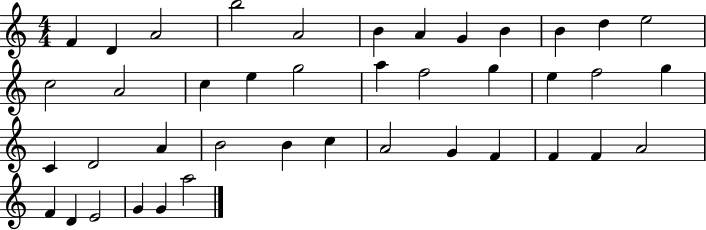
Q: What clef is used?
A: treble